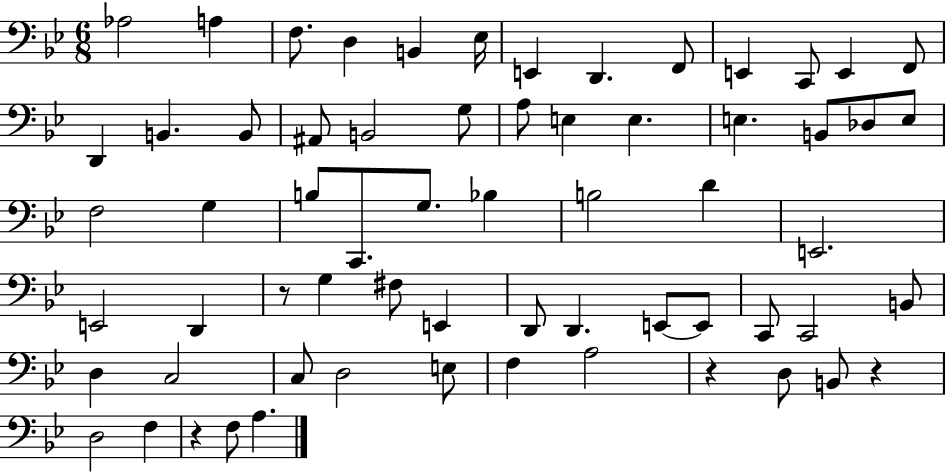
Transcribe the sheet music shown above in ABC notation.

X:1
T:
M:6/8
L:1/8
K:Bb clef=bass
_A,4 =A,2 | F,3/2 D,2 =B,,2 E,/2 | =E,,2 D,,3 F,, | =E,,2 C,, =E,,2 F,, |
D,,2 =B,,3 =B,, | ^A,, =B,,4 G, | A, =E,2 =E,3 | =E,3 =B,, _D, =E, |
F,4 G,2 | =B, C,,3/2 G,3/2 _B,2 | =B,4 D2 | =E,,6 |
=E,,4 D,,2 | z G,2 ^F, =E,,2 | D,, D,,3 =E,,- =E,, | C,, C,,4 =B,, |
D,2 C,4 | C, D,4 =E, | F,2 A,4 | z2 D, =B,, z2 |
D,4 F,2 | z2 F, A,3 |]